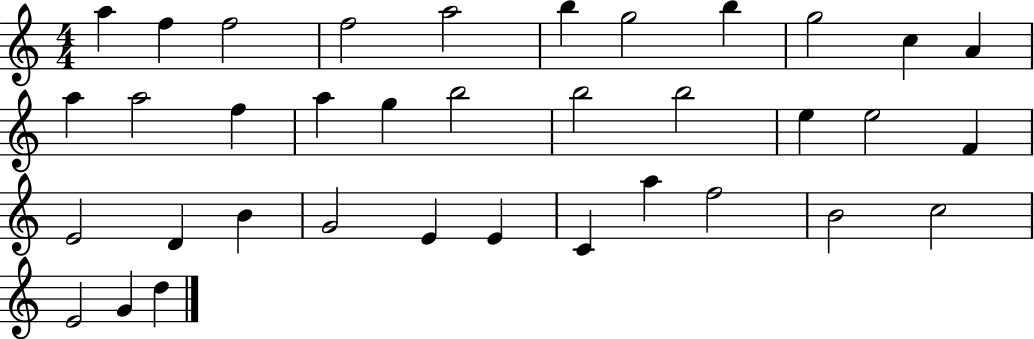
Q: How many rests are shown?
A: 0